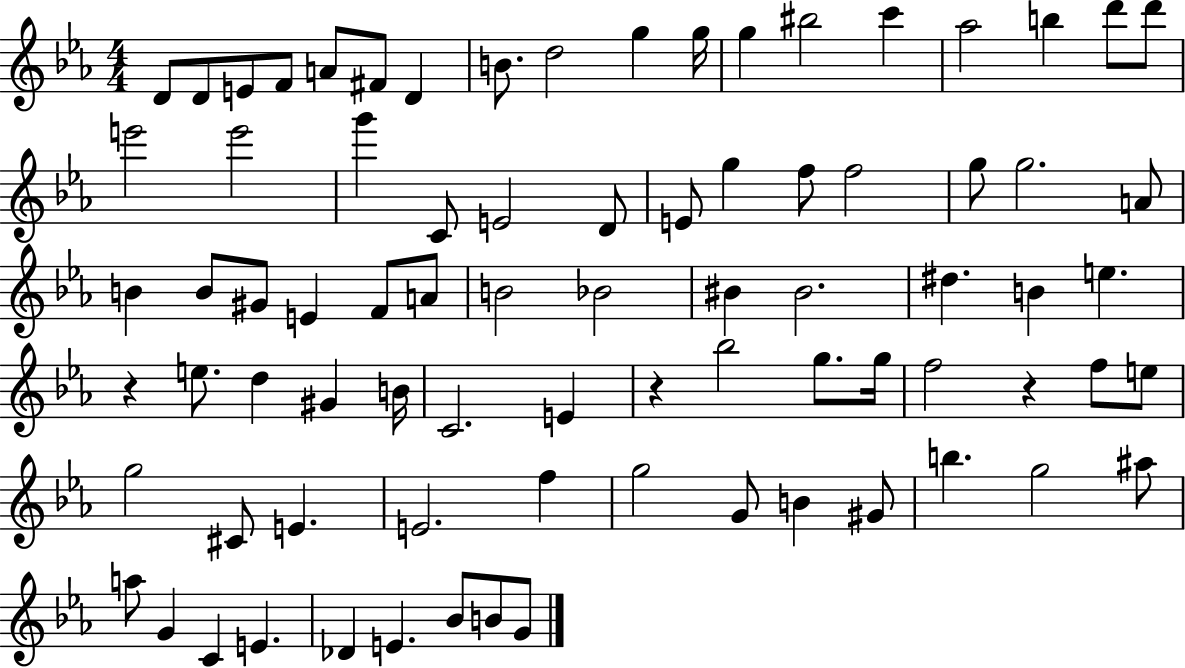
{
  \clef treble
  \numericTimeSignature
  \time 4/4
  \key ees \major
  d'8 d'8 e'8 f'8 a'8 fis'8 d'4 | b'8. d''2 g''4 g''16 | g''4 bis''2 c'''4 | aes''2 b''4 d'''8 d'''8 | \break e'''2 e'''2 | g'''4 c'8 e'2 d'8 | e'8 g''4 f''8 f''2 | g''8 g''2. a'8 | \break b'4 b'8 gis'8 e'4 f'8 a'8 | b'2 bes'2 | bis'4 bis'2. | dis''4. b'4 e''4. | \break r4 e''8. d''4 gis'4 b'16 | c'2. e'4 | r4 bes''2 g''8. g''16 | f''2 r4 f''8 e''8 | \break g''2 cis'8 e'4. | e'2. f''4 | g''2 g'8 b'4 gis'8 | b''4. g''2 ais''8 | \break a''8 g'4 c'4 e'4. | des'4 e'4. bes'8 b'8 g'8 | \bar "|."
}